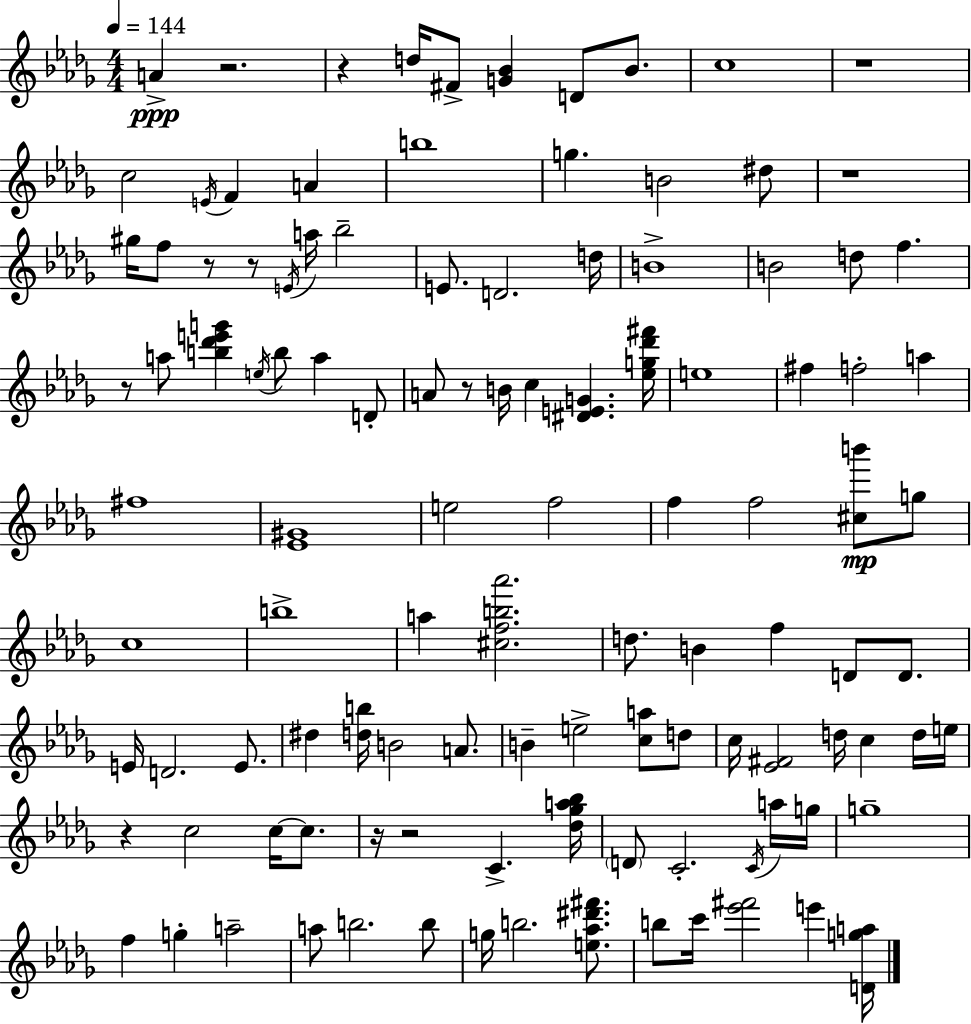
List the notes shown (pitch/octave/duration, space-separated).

A4/q R/h. R/q D5/s F#4/e [G4,Bb4]/q D4/e Bb4/e. C5/w R/w C5/h {E4/s} F4/q A4/q B5/w G5/q. B4/h D#5/e R/w G#5/s F5/e R/e R/e {E4/s} A5/s Bb5/h E4/e. D4/h. D5/s B4/w B4/h D5/e F5/q. R/e A5/e [B5,Db6,E6,G6]/q {E5/s} B5/e A5/q D4/e A4/e R/e B4/s C5/q [D#4,E4,G4]/q. [Eb5,G5,Db6,F#6]/s E5/w F#5/q F5/h A5/q F#5/w [Eb4,G#4]/w E5/h F5/h F5/q F5/h [C#5,B6]/e G5/e C5/w B5/w A5/q [C#5,F5,B5,Ab6]/h. D5/e. B4/q F5/q D4/e D4/e. E4/s D4/h. E4/e. D#5/q [D5,B5]/s B4/h A4/e. B4/q E5/h [C5,A5]/e D5/e C5/s [Eb4,F#4]/h D5/s C5/q D5/s E5/s R/q C5/h C5/s C5/e. R/s R/h C4/q. [Db5,Gb5,A5,Bb5]/s D4/e C4/h. {C4/s} A5/s G5/s G5/w F5/q G5/q A5/h A5/e B5/h. B5/e G5/s B5/h. [E5,Ab5,D#6,F#6]/e. B5/e C6/s [Eb6,F#6]/h E6/q [D4,G5,A5]/s